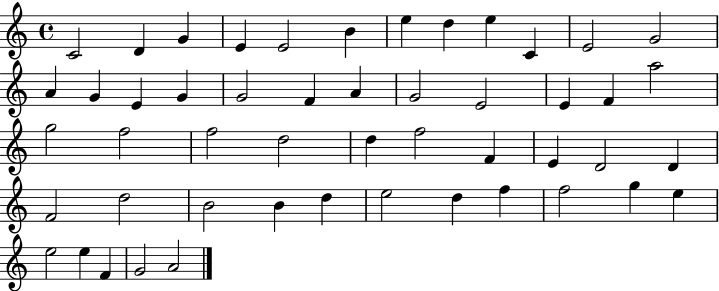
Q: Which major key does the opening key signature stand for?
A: C major